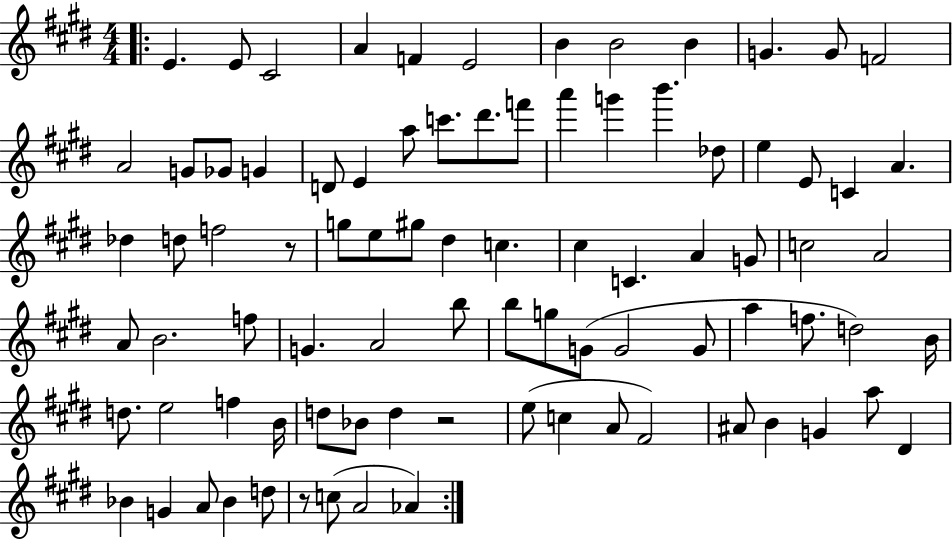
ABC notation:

X:1
T:
M:4/4
L:1/8
K:E
|: E3 E C4 | A2 =F2 E4 | B2 B4 B2 | =G3 =G =F4 |
A4 =G _G =G2 | =D E2 a =c'3/2 ^d'3/2 =f' | a'2 =g'2 b'3 _d | e2 E =C2 A3 |
_d2 =d =f4 z | =g e ^g d2 =c3 | c2 =C3 A2 =G | =c4 A4 |
A B6 =f | =G3 A4 b | b =g (=G =G4 =G | a2 =f3/2 =d4) B/2 |
=d3/2 e4 =f2 B/2 | =d _B =d2 z4 | (e =c2 A F4) | ^A B2 =G2 =a D2 |
_B2 =G2 A _B2 =d | z (=c A4 _A2) :|